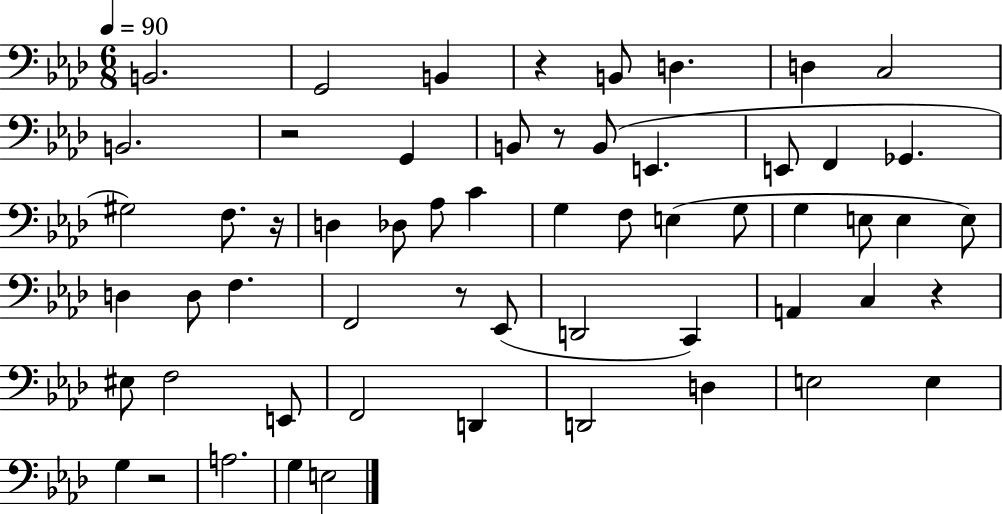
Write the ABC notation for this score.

X:1
T:
M:6/8
L:1/8
Q:1/4=90
K:Ab clef=bass
=B,,6 | G,,4 =B,,2 | z2 =B,, =D,3 | =D,2 C,4 |
=B,,6 | z4 G,,2 | =B,, z (=B,, =E,,3 | =E,, F,,2 _G,,3 |
^G,4) F,3/2 z/2 | =D,2 _D, A, C2 | G,2 F, (=E,2 G, | G,2 =E, =E,2 =E,) |
=D,2 =D, F,3 | F,,4 z (E,, | =D,,4 C,,2) | =A,,2 C,2 z2 |
^E, F,4 =E,, | F,,4 =D,,2 | =D,,4 =D,2 | =E,4 =E,2 |
G,2 z4 | =A,6 | G,2 =E,4 |]